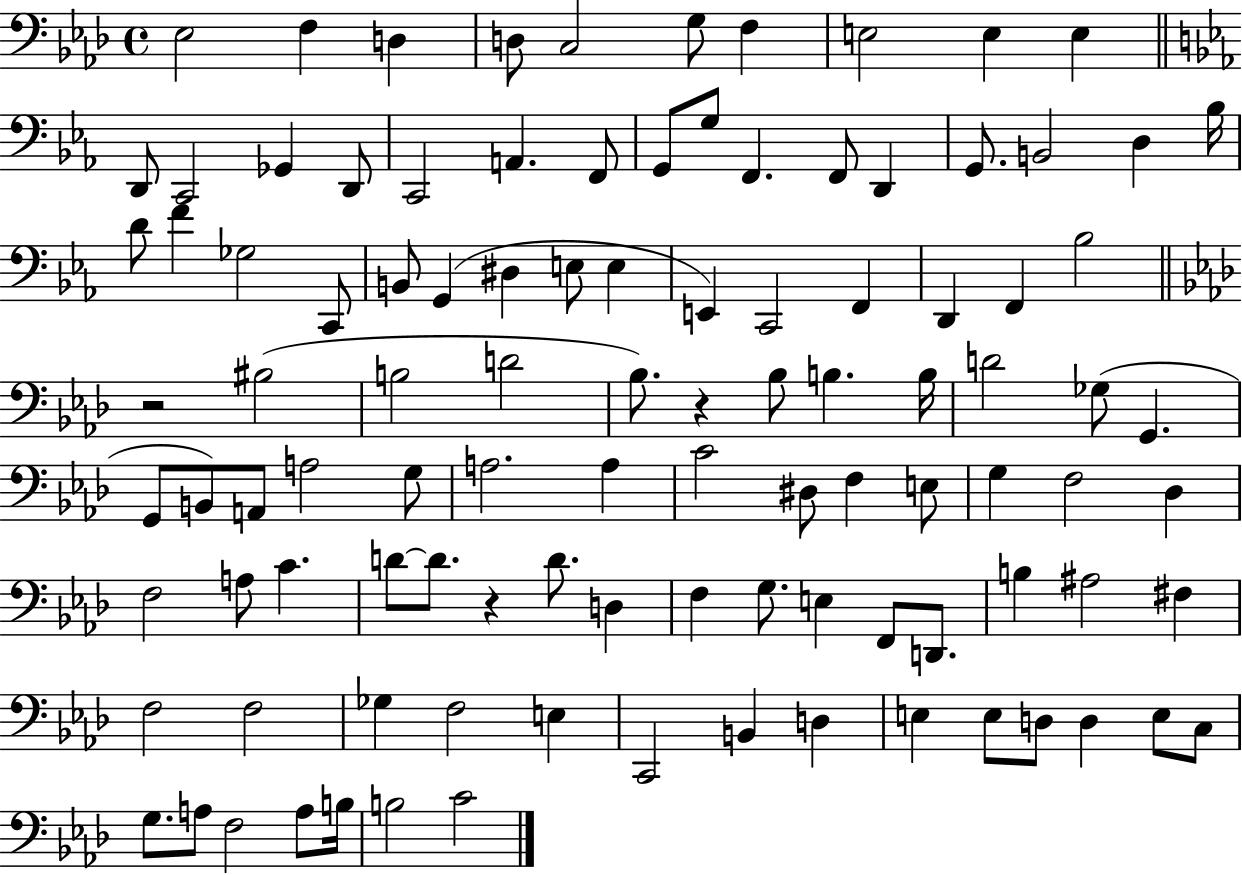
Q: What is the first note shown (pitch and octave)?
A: Eb3